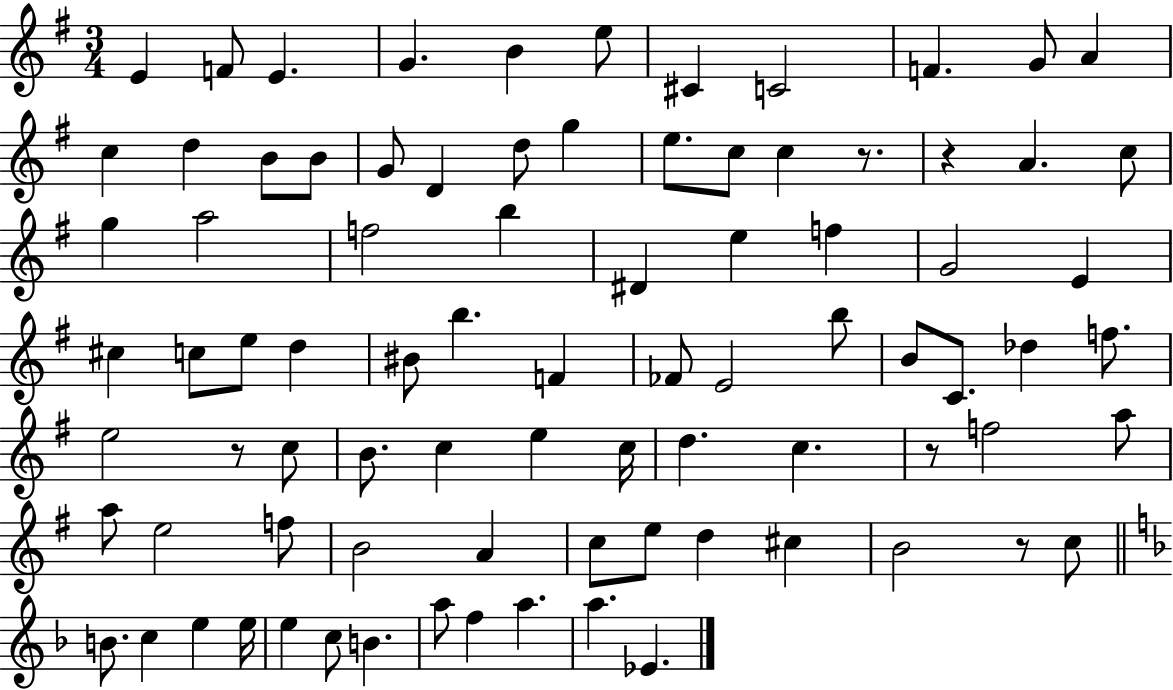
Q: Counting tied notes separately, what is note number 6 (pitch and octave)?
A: E5